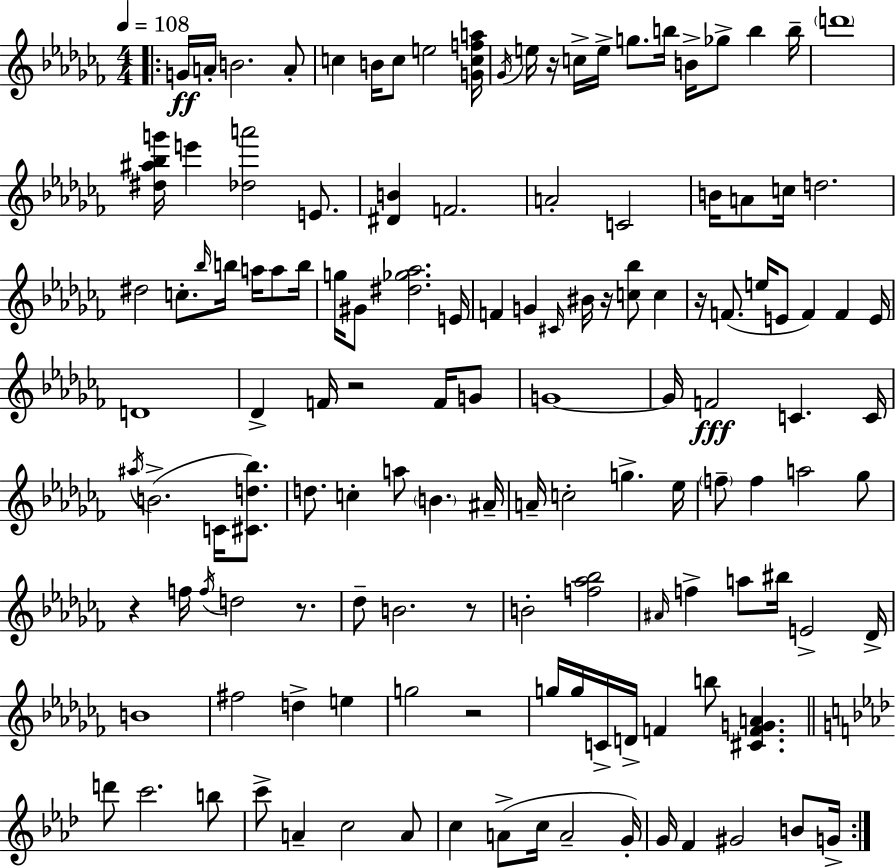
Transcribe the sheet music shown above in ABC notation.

X:1
T:
M:4/4
L:1/8
Q:1/4=108
K:Abm
|: !ff!=G/2 .=A/2 =B6 .=A | =c2 =B/2 =c =e4 [=G=c=f=a]/2 | {/G/2} =e/2 z/2 !accent!=c/2 !accent!=e/2 =g3/2 =b/2 !accent!=B/2 !accent!_g =b2 !tenuto!=b/2 | =d'8 |
[^d^ab=g']/2 =e'2 [_d=a']4 =E3/2 | [^D=B]2 =F6 | .=A4 =C4 | =B/2 =A =c/2 =d6 |
^d4 .=c3/2 {b/2} =b/2 =a/2 =a =b/2 | =g/2 ^G [^d_ga]6 =E/2 | =F2 =G2 {^C/2} ^B/2 z/2 [=c_b] =c2 | z/2 (=F3/2 =e/2 =E =F2) =F2 =E/2 |
=D8 | !accent!D2 =F/2 z4 =F/2 =G | =G8- | =G/2 !fff!=F4 =C3 =C/2 |
{/^a/2} (!accent!=B6 =C/2 [^C=d_b]3/2) | =d3/2 .=c2 =a =B3 !tenuto!^A/2 | !tenuto!=A/2 .=c4 !accent!=g3 e/2 | !tenuto!=f =f2 =a4 g |
z2 =f/2 {/=f/2} =d4 z3/2 | !tenuto!d =B6 z | .=B4 [=fa_b]4 | {^A/2} !accent!=f2 =a ^b/2 !accent!=E4 !accent!D/2 |
=B8 | ^f4 !accent!=d2 =e2 | =g4 z4 | =g/2 =g/2 !accent!=C/2 !accent!=D/2 =F2 =b [^C=F=G=A]3 ||
K:Fm
=d' c'6 =b | !accent!c' !tenuto!=A2 c4 =A | c2 (!accent!=A c/2 !tenuto!=A4 .G/2) | G/2 F2 ^G4 =B !accent!=G/2 :|